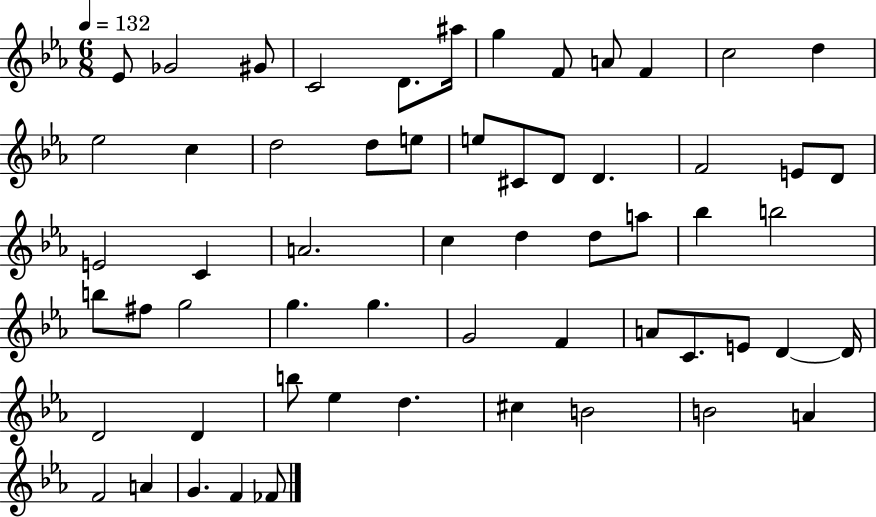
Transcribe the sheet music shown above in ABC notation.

X:1
T:
M:6/8
L:1/8
Q:1/4=132
K:Eb
E _G4 ^G | C4 D3/2 ^a/2 | g2 F =A F2 | c4 d2 |
e4 c2 | d4 d =e | =e ^C D D3 | F4 =E D |
=E4 C2 | =A6 | c2 d2 d =a | b2 =b4 |
=b ^f g4 | g3 g3 | G4 F2 | =A C3/2 =E D2- D/2 |
D4 D2 | =b e2 d3 | ^c2 =B4 | =B4 =A2 |
F4 =A2 | G3 F2 _F |]